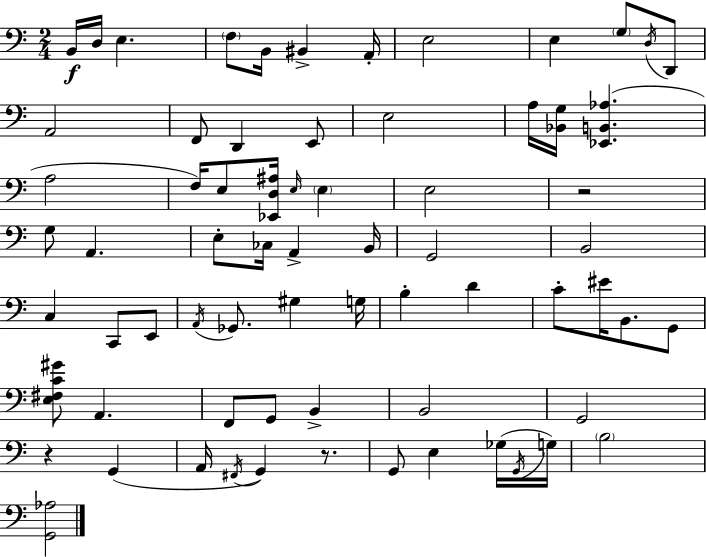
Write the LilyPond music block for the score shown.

{
  \clef bass
  \numericTimeSignature
  \time 2/4
  \key c \major
  b,16\f d16 e4. | \parenthesize f8 b,16 bis,4-> a,16-. | e2 | e4 \parenthesize g8 \acciaccatura { d16 } d,8 | \break a,2 | f,8 d,4 e,8 | e2 | a16 <bes, g>16 <ees, b, aes>4.( | \break a2 | f16) e8 <ees, d ais>16 \grace { e16 } \parenthesize e4 | e2 | r2 | \break g8 a,4. | e8-. ces16 a,4-> b,16 | g,2 | b,2 | \break c4 c,8 e,8 | \acciaccatura { a,16 } ges,8. gis4 g16 | b4-. d'4 | c'8-. eis'16 b,8. g,8 | \break <e fis c' gis'>8 a,4. | f,8 g,8 b,4-> | b,2 | g,2 | \break r4 g,4( | a,16 \acciaccatura { fis,16 } g,4) r8. | g,8 e4 ges16( \acciaccatura { g,16 } g16) | \parenthesize b2 | \break <g, aes>2 | \bar "|."
}